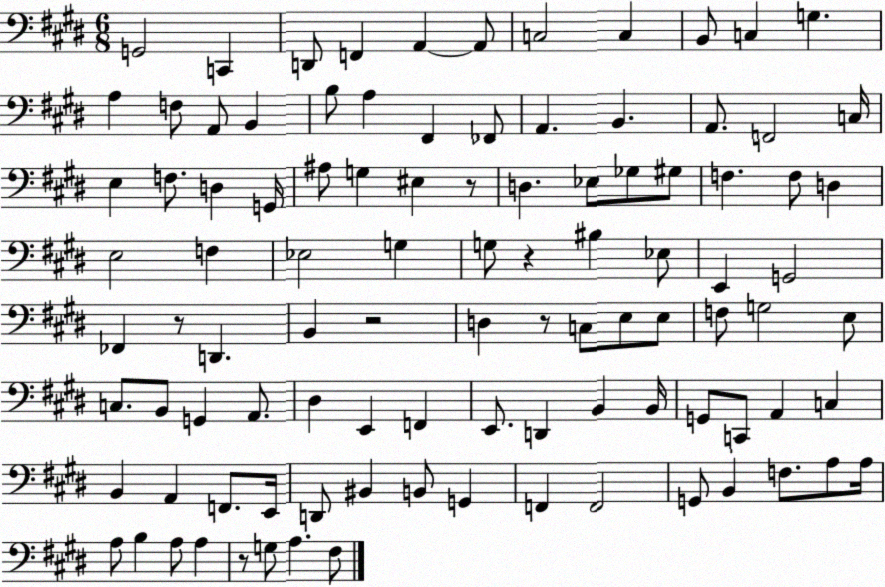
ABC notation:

X:1
T:
M:6/8
L:1/8
K:E clef=bass
=G,,4 =C,,2 | =D,, =F,,2 A,,2- A,, | =C,4 =C,2 | B,, =C,2 =G,3 |
A,2 =F, A,, B,,2 | B, A,2 F,,2 _F,, | A,,3 B,,3 | A,,3/2 =F,,4 =C,/2 |
E,2 =F,3/2 =D,2 =G,,/2 | ^A, =G,2 ^E,2 z | =D,3 _E, _G, ^G, | =F,3 =F, =D,2 |
E,4 =F,2 | _E,4 =G,2 | =G, z2 ^B,2 _E, | E,,2 =G,,4 |
_F,,2 z =D,,3 | B,,2 z4 | =D,2 z =C, E, E, | =F, =G,4 E, |
=C,3/2 B,, =G,,2 A,,3/2 | D,2 E,,2 =F,,2 | E,,3/2 =D,,2 B,,2 B,,/2 | =G,, =C,, A,,2 =C,2 |
B,,2 A,,2 =F,,3/2 E,,/2 | =D,, ^B,,2 =B,, =G,,2 | =F,,2 =F,,4 | =G,, B,,2 =F,3/2 A, A,/2 |
A, B,2 A, A,2 | z =G, A,3 F, |]